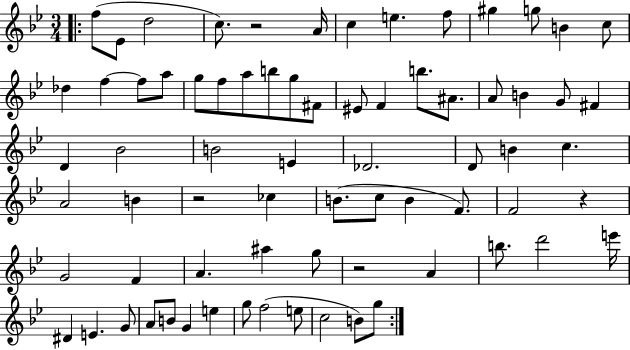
F5/e Eb4/e D5/h C5/e. R/h A4/s C5/q E5/q. F5/e G#5/q G5/e B4/q C5/e Db5/q F5/q F5/e A5/e G5/e F5/e A5/e B5/e G5/e F#4/e E#4/e F4/q B5/e. A#4/e. A4/e B4/q G4/e F#4/q D4/q Bb4/h B4/h E4/q Db4/h. D4/e B4/q C5/q. A4/h B4/q R/h Cb5/q B4/e. C5/e B4/q F4/e. F4/h R/q G4/h F4/q A4/q. A#5/q G5/e R/h A4/q B5/e. D6/h E6/s D#4/q E4/q. G4/e A4/e B4/e G4/q E5/q G5/e F5/h E5/e C5/h B4/e G5/e